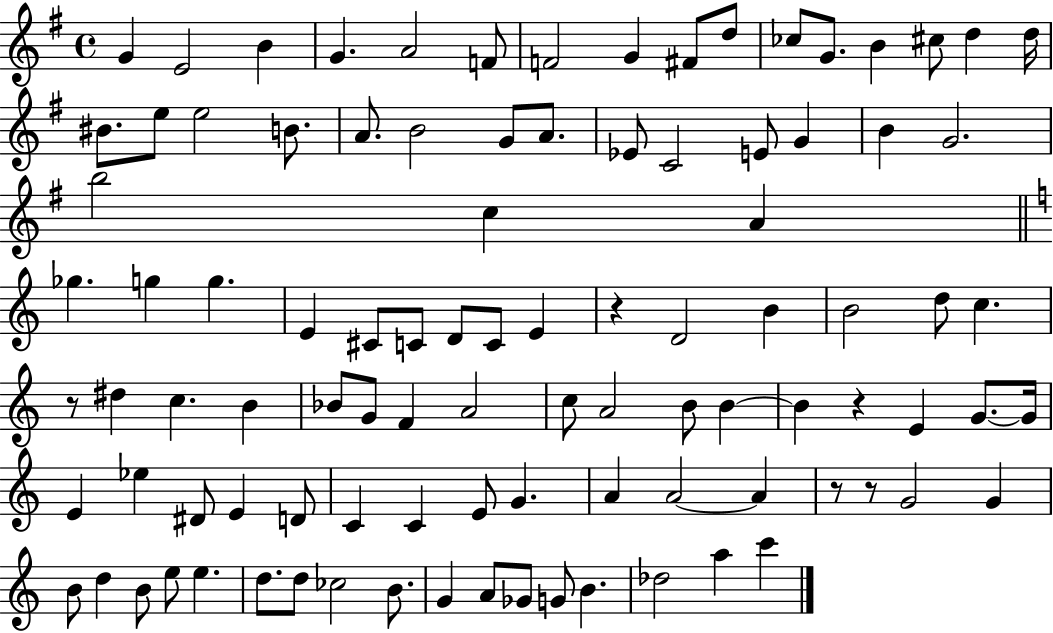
G4/q E4/h B4/q G4/q. A4/h F4/e F4/h G4/q F#4/e D5/e Cb5/e G4/e. B4/q C#5/e D5/q D5/s B#4/e. E5/e E5/h B4/e. A4/e. B4/h G4/e A4/e. Eb4/e C4/h E4/e G4/q B4/q G4/h. B5/h C5/q A4/q Gb5/q. G5/q G5/q. E4/q C#4/e C4/e D4/e C4/e E4/q R/q D4/h B4/q B4/h D5/e C5/q. R/e D#5/q C5/q. B4/q Bb4/e G4/e F4/q A4/h C5/e A4/h B4/e B4/q B4/q R/q E4/q G4/e. G4/s E4/q Eb5/q D#4/e E4/q D4/e C4/q C4/q E4/e G4/q. A4/q A4/h A4/q R/e R/e G4/h G4/q B4/e D5/q B4/e E5/e E5/q. D5/e. D5/e Cb5/h B4/e. G4/q A4/e Gb4/e G4/e B4/q. Db5/h A5/q C6/q